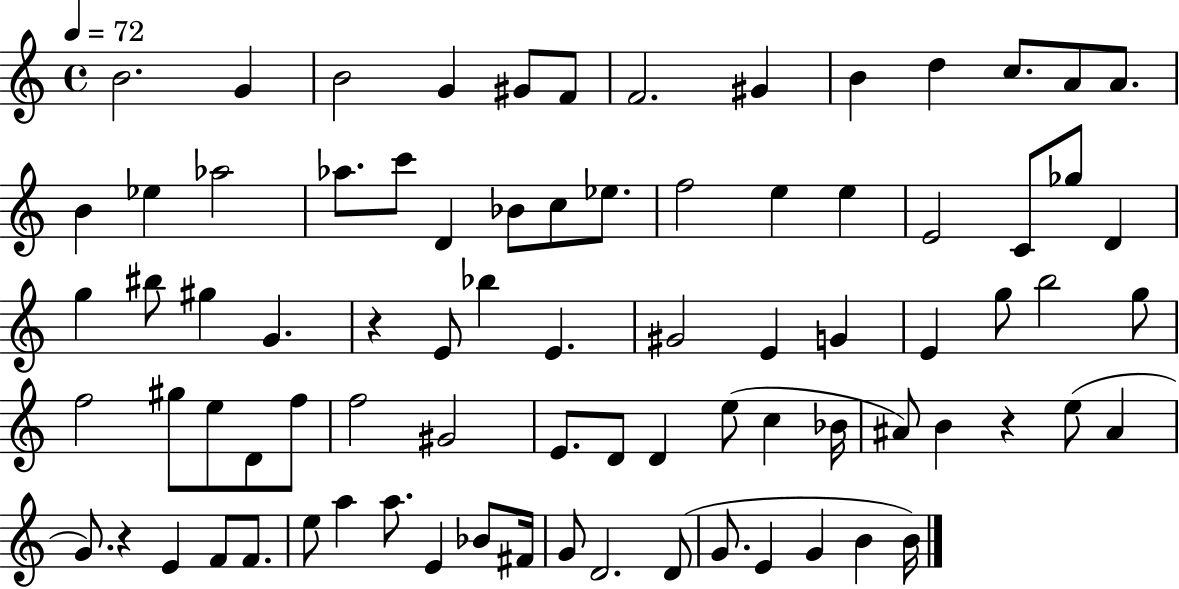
{
  \clef treble
  \time 4/4
  \defaultTimeSignature
  \key c \major
  \tempo 4 = 72
  b'2. g'4 | b'2 g'4 gis'8 f'8 | f'2. gis'4 | b'4 d''4 c''8. a'8 a'8. | \break b'4 ees''4 aes''2 | aes''8. c'''8 d'4 bes'8 c''8 ees''8. | f''2 e''4 e''4 | e'2 c'8 ges''8 d'4 | \break g''4 bis''8 gis''4 g'4. | r4 e'8 bes''4 e'4. | gis'2 e'4 g'4 | e'4 g''8 b''2 g''8 | \break f''2 gis''8 e''8 d'8 f''8 | f''2 gis'2 | e'8. d'8 d'4 e''8( c''4 bes'16 | ais'8) b'4 r4 e''8( ais'4 | \break g'8.) r4 e'4 f'8 f'8. | e''8 a''4 a''8. e'4 bes'8 fis'16 | g'8 d'2. d'8( | g'8. e'4 g'4 b'4 b'16) | \break \bar "|."
}